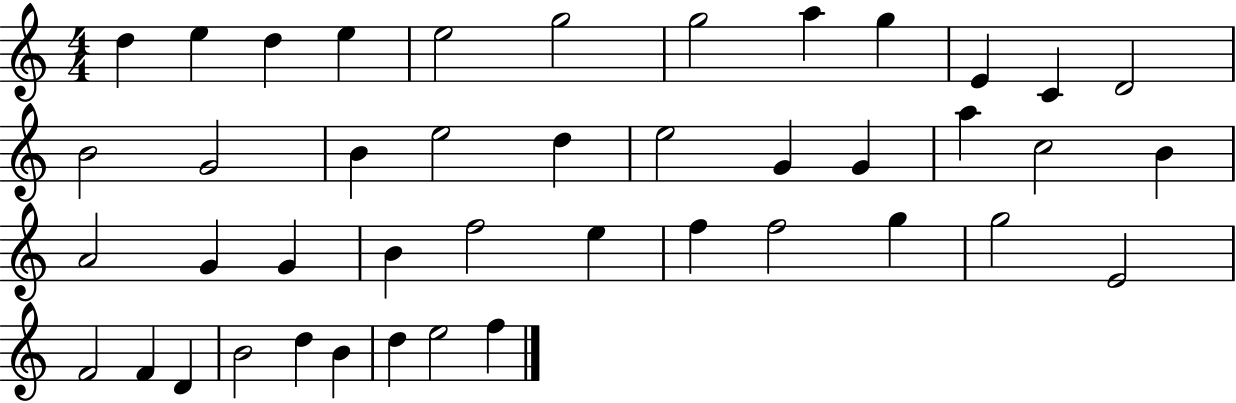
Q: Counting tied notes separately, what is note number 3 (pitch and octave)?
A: D5